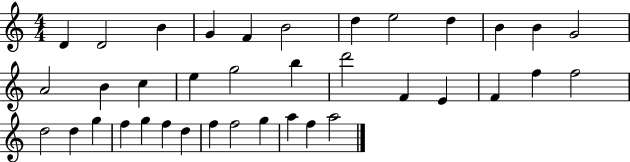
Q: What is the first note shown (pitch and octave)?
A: D4